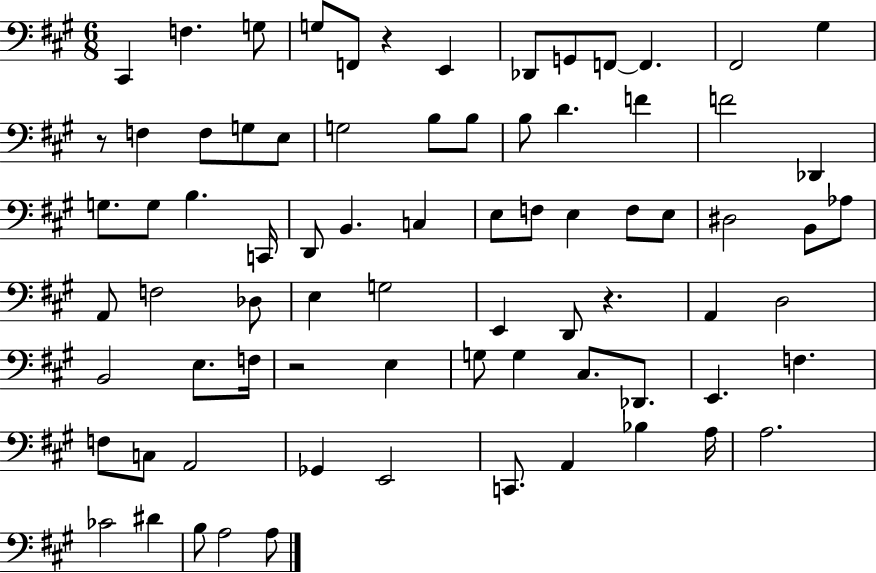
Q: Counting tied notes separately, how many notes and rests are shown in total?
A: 77